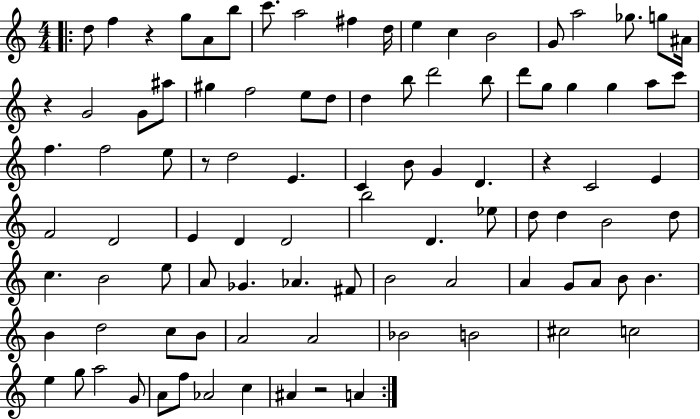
X:1
T:
M:4/4
L:1/8
K:C
|: d f2 z2 g A b | c'3/2 a4 ^f2 d/2 | e2 c2 B4 | G a4 _g3/2 =g ^A/2 |
z2 G4 G ^a | ^g2 f4 e d | d2 b d'4 b | d' g g2 g2 a c' |
f3 f4 e | z d4 E3 | C2 B G2 D3 | z2 C4 E2 |
F4 D4 | E2 D2 D4 | b4 D3 _e | d d2 B4 d |
c3 B4 e | A _G3 _A3 ^F | B4 A4 | A2 G A B B3 |
B2 d4 c B | A4 A4 | _B4 =B4 | ^c4 =c4 |
e2 g a4 G | A f _A4 c2 | ^A2 z4 =A2 :|